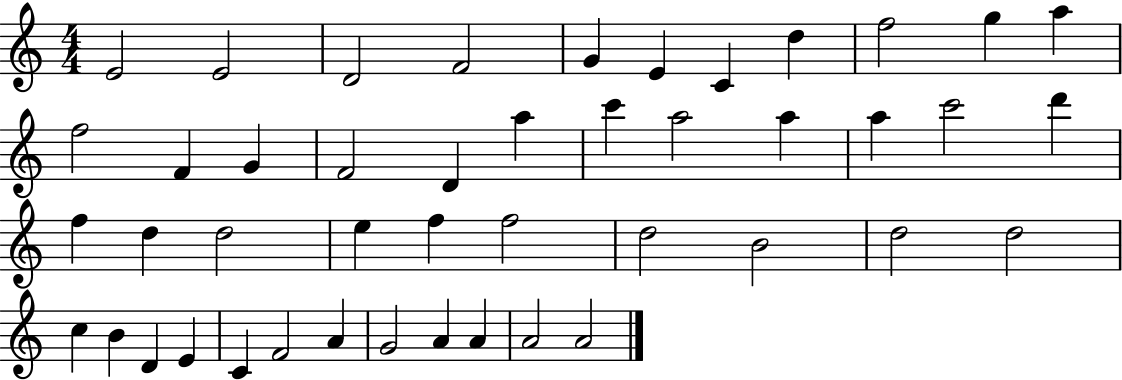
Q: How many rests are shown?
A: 0